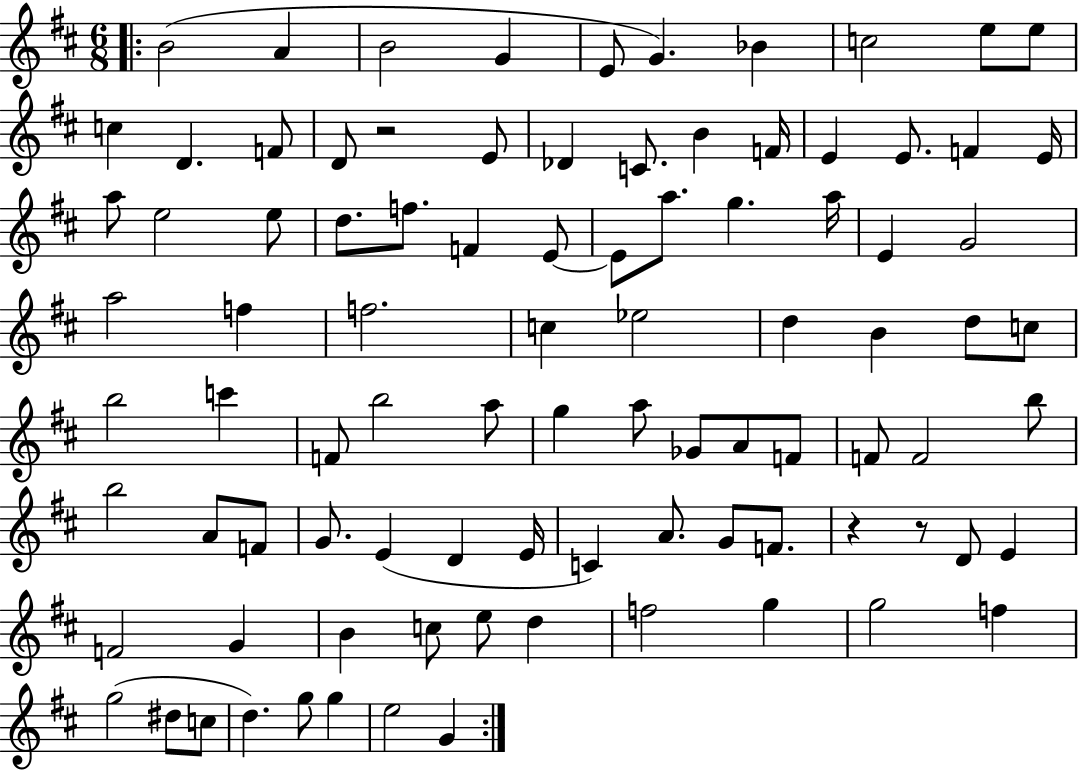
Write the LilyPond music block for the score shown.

{
  \clef treble
  \numericTimeSignature
  \time 6/8
  \key d \major
  \repeat volta 2 { \bar ".|:" b'2( a'4 | b'2 g'4 | e'8 g'4.) bes'4 | c''2 e''8 e''8 | \break c''4 d'4. f'8 | d'8 r2 e'8 | des'4 c'8. b'4 f'16 | e'4 e'8. f'4 e'16 | \break a''8 e''2 e''8 | d''8. f''8. f'4 e'8~ | e'8 a''8. g''4. a''16 | e'4 g'2 | \break a''2 f''4 | f''2. | c''4 ees''2 | d''4 b'4 d''8 c''8 | \break b''2 c'''4 | f'8 b''2 a''8 | g''4 a''8 ges'8 a'8 f'8 | f'8 f'2 b''8 | \break b''2 a'8 f'8 | g'8. e'4( d'4 e'16 | c'4) a'8. g'8 f'8. | r4 r8 d'8 e'4 | \break f'2 g'4 | b'4 c''8 e''8 d''4 | f''2 g''4 | g''2 f''4 | \break g''2( dis''8 c''8 | d''4.) g''8 g''4 | e''2 g'4 | }
}